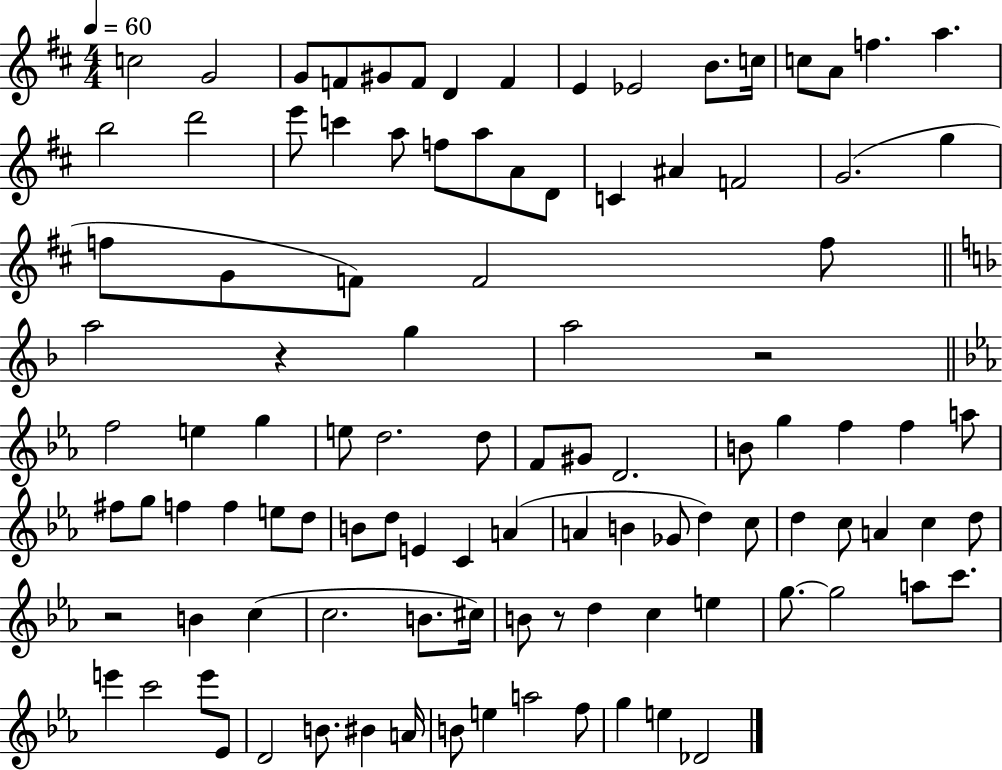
X:1
T:
M:4/4
L:1/8
Q:1/4=60
K:D
=c4 G4 | G =F ^G =F D2 =F2 | E2 _E4 B3/2 =c/2 | =c A =f3 a3 |
b4 d'4 | e' =c'2 a =f a A D | =C2 ^A2 =F4 | (G6 g2 |
=f G =F) =F4 =f ||
K:F
a4 z2 g2 | a4 z4 ||
K:Cm
f4 =e2 g2 | =e d6 d | F ^G D6 | =B g2 f2 f2 =a |
^f g =f2 =f2 =e d | =B d =E2 C2 (=A2 | =A2 =B2 _G d2) c | d2 c =A2 c2 d |
z4 =B2 (c2 | c6 =B3/2 ^c/2) | =B z d2 c2 =e2 | g3/2- g4 =a c'3/2 |
=e'2 c'4 =e' _E | D4 =B3/2 ^B2 =A/2 | =B =e2 =a4 f | g2 =e2 _D4 |]